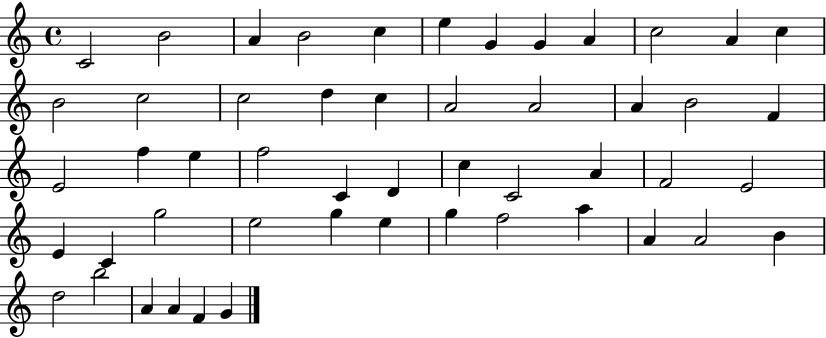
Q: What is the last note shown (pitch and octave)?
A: G4